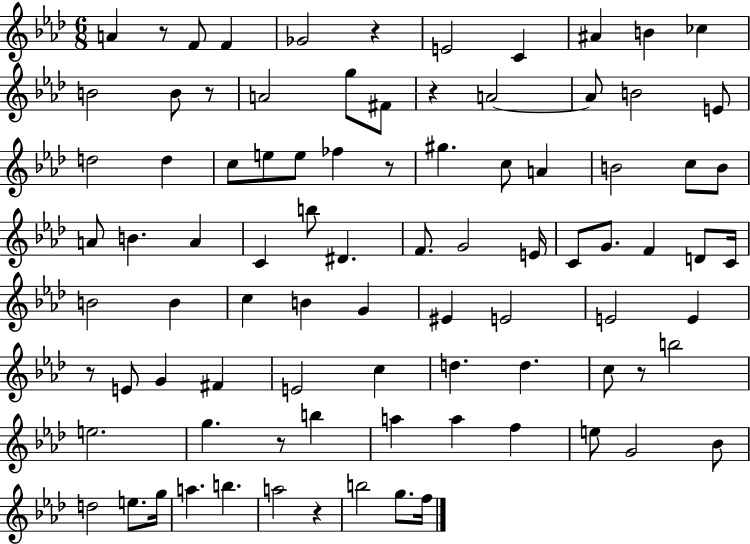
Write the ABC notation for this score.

X:1
T:
M:6/8
L:1/8
K:Ab
=A2 z F F2 | _G4 z2 | =E4 C2 | ^A2 =B2 _c2 |
=B4 =B z | =A4 g ^F | z2 =A4- | =A =B4 =E |
=d4 =d2 | c =e =e _f2 z | ^g3 c =A2 | =B4 c =B |
=A =B3 =A2 | C2 =b ^D3 | F3/2 G4 =E/2 | C G3/2 F2 =D C/2 |
=B4 =B2 | c2 =B2 G2 | ^E2 =E4 | =E4 =E2 |
z =E G2 ^F2 | =E4 c2 | =d3 =d3 | c z =b4 |
=e6 | g3 z =b2 | =a2 =a2 f2 | =e G4 B |
=d4 =e3/2 g/2 | =a3 =b3 | =a4 z2 | =b4 g3/2 f/2 |]